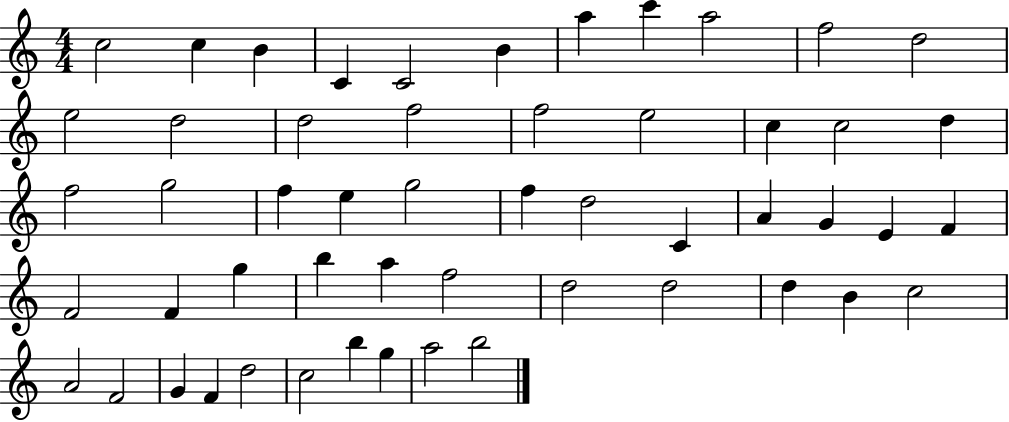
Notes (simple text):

C5/h C5/q B4/q C4/q C4/h B4/q A5/q C6/q A5/h F5/h D5/h E5/h D5/h D5/h F5/h F5/h E5/h C5/q C5/h D5/q F5/h G5/h F5/q E5/q G5/h F5/q D5/h C4/q A4/q G4/q E4/q F4/q F4/h F4/q G5/q B5/q A5/q F5/h D5/h D5/h D5/q B4/q C5/h A4/h F4/h G4/q F4/q D5/h C5/h B5/q G5/q A5/h B5/h